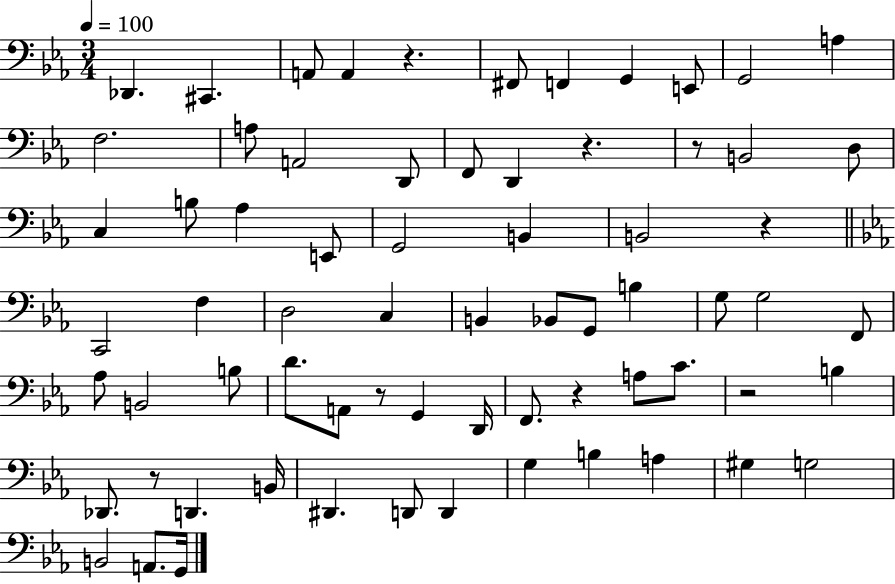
{
  \clef bass
  \numericTimeSignature
  \time 3/4
  \key ees \major
  \tempo 4 = 100
  des,4. cis,4. | a,8 a,4 r4. | fis,8 f,4 g,4 e,8 | g,2 a4 | \break f2. | a8 a,2 d,8 | f,8 d,4 r4. | r8 b,2 d8 | \break c4 b8 aes4 e,8 | g,2 b,4 | b,2 r4 | \bar "||" \break \key ees \major c,2 f4 | d2 c4 | b,4 bes,8 g,8 b4 | g8 g2 f,8 | \break aes8 b,2 b8 | d'8. a,8 r8 g,4 d,16 | f,8. r4 a8 c'8. | r2 b4 | \break des,8. r8 d,4. b,16 | dis,4. d,8 d,4 | g4 b4 a4 | gis4 g2 | \break b,2 a,8. g,16 | \bar "|."
}